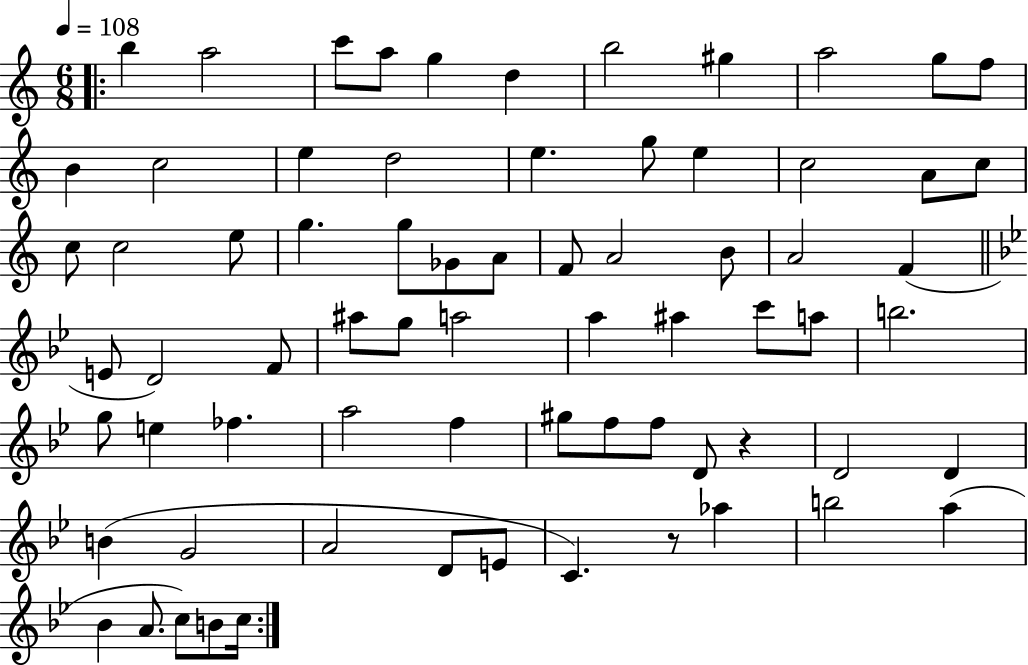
B5/q A5/h C6/e A5/e G5/q D5/q B5/h G#5/q A5/h G5/e F5/e B4/q C5/h E5/q D5/h E5/q. G5/e E5/q C5/h A4/e C5/e C5/e C5/h E5/e G5/q. G5/e Gb4/e A4/e F4/e A4/h B4/e A4/h F4/q E4/e D4/h F4/e A#5/e G5/e A5/h A5/q A#5/q C6/e A5/e B5/h. G5/e E5/q Fb5/q. A5/h F5/q G#5/e F5/e F5/e D4/e R/q D4/h D4/q B4/q G4/h A4/h D4/e E4/e C4/q. R/e Ab5/q B5/h A5/q Bb4/q A4/e. C5/e B4/e C5/s